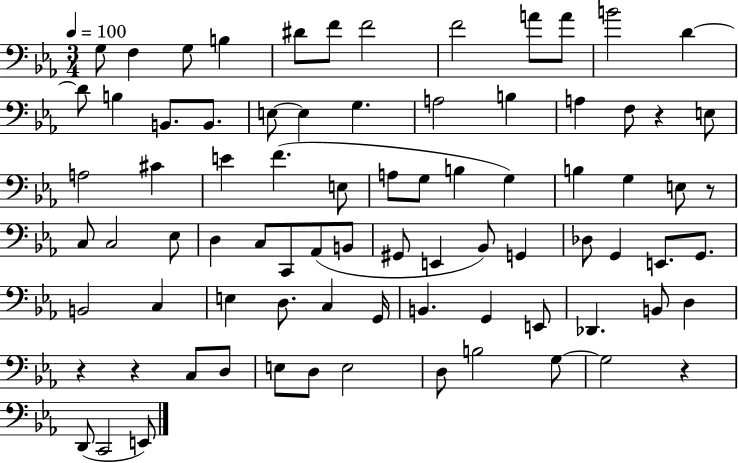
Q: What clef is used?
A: bass